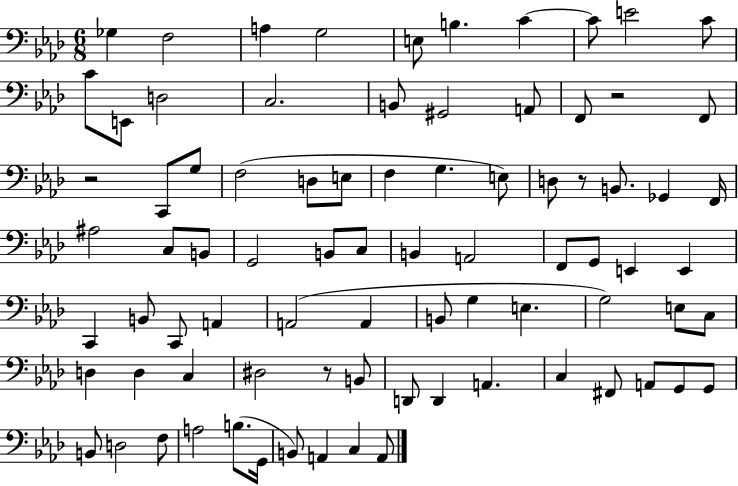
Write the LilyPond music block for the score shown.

{
  \clef bass
  \numericTimeSignature
  \time 6/8
  \key aes \major
  ges4 f2 | a4 g2 | e8 b4. c'4~ | c'8 e'2 c'8 | \break c'8 e,8 d2 | c2. | b,8 gis,2 a,8 | f,8 r2 f,8 | \break r2 c,8 g8 | f2( d8 e8 | f4 g4. e8) | d8 r8 b,8. ges,4 f,16 | \break ais2 c8 b,8 | g,2 b,8 c8 | b,4 a,2 | f,8 g,8 e,4 e,4 | \break c,4 b,8 c,8 a,4 | a,2( a,4 | b,8 g4 e4. | g2) e8 c8 | \break d4 d4 c4 | dis2 r8 b,8 | d,8 d,4 a,4. | c4 fis,8 a,8 g,8 g,8 | \break b,8 d2 f8 | a2 b8.( g,16 | b,8) a,4 c4 a,8 | \bar "|."
}